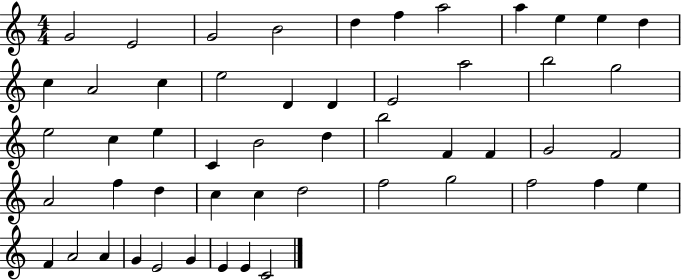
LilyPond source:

{
  \clef treble
  \numericTimeSignature
  \time 4/4
  \key c \major
  g'2 e'2 | g'2 b'2 | d''4 f''4 a''2 | a''4 e''4 e''4 d''4 | \break c''4 a'2 c''4 | e''2 d'4 d'4 | e'2 a''2 | b''2 g''2 | \break e''2 c''4 e''4 | c'4 b'2 d''4 | b''2 f'4 f'4 | g'2 f'2 | \break a'2 f''4 d''4 | c''4 c''4 d''2 | f''2 g''2 | f''2 f''4 e''4 | \break f'4 a'2 a'4 | g'4 e'2 g'4 | e'4 e'4 c'2 | \bar "|."
}